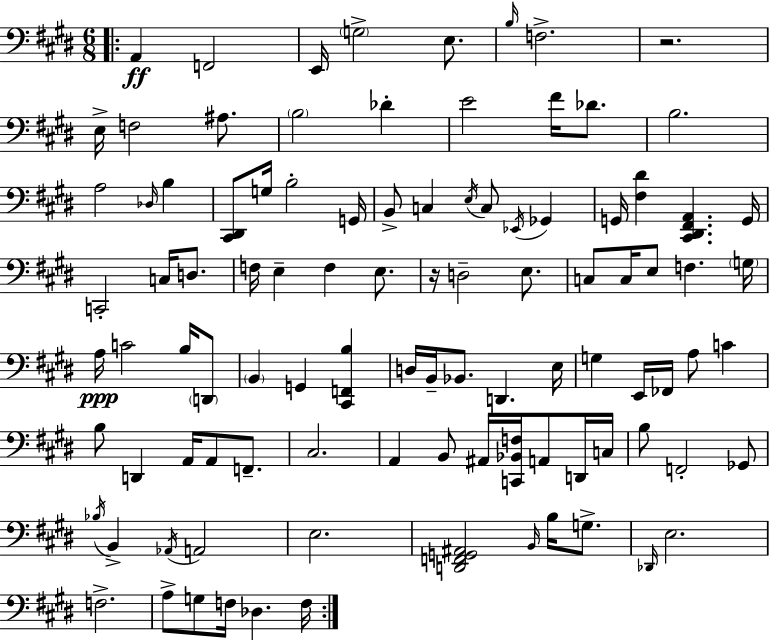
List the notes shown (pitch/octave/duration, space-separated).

A2/q F2/h E2/s G3/h E3/e. {B3/s} F3/h. R/h. E3/s F3/h A#3/e. B3/h Db4/q E4/h F#4/s Db4/e. B3/h. A3/h {Db3/s} B3/q [C#2,D#2]/e G3/s B3/h G2/s B2/e C3/q {E3/s} C3/e {Eb2/s} Gb2/q G2/s [F#3,D#4]/q [C#2,D#2,F#2,A2]/q. G2/s C2/h C3/s D3/e. F3/s E3/q F3/q E3/e. R/s D3/h E3/e. C3/e C3/s E3/e F3/q. G3/s A3/s C4/h B3/s D2/e B2/q G2/q [C#2,F2,B3]/q D3/s B2/s Bb2/e. D2/q. E3/s G3/q E2/s Fb2/s A3/e C4/q B3/e D2/q A2/s A2/e F2/e. C#3/h. A2/q B2/e A#2/s [C2,Bb2,F3]/s A2/e D2/s C3/s B3/e F2/h Gb2/e {Bb3/s} B2/q {Ab2/s} A2/h E3/h. [D2,F2,G2,A#2]/h {B2/s} B3/s G3/e. {Db2/s} E3/h. F3/h. A3/e G3/e F3/s Db3/q. F3/s